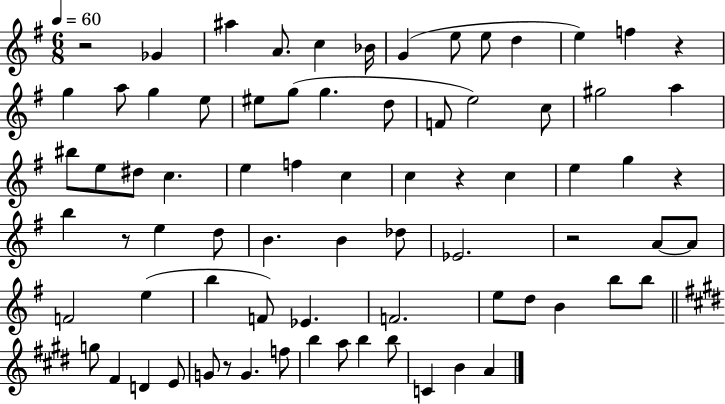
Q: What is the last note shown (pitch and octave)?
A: A4